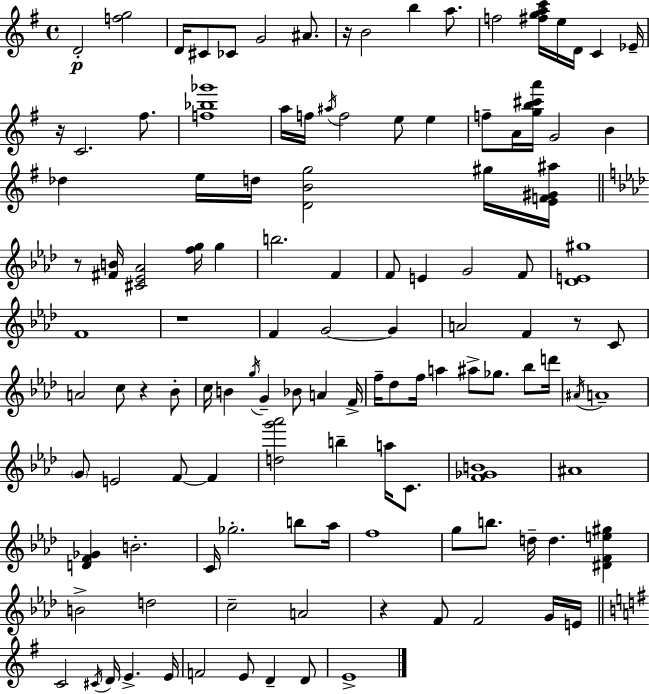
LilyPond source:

{
  \clef treble
  \time 4/4
  \defaultTimeSignature
  \key g \major
  d'2-.\p <f'' g''>2 | d'16 cis'8 ces'8 g'2 ais'8. | r16 b'2 b''4 a''8. | f''2 <fis'' g'' a'' c'''>16 e''16 d'16 c'4 ees'16-- | \break r16 c'2. fis''8. | <f'' bes'' ges'''>1 | a''16 f''16 \acciaccatura { ais''16 } f''2 e''8 e''4 | f''8-- a'16 <g'' b'' cis''' a'''>16 g'2 b'4 | \break des''4 e''16 d''16 <d' b' g''>2 gis''16 <e' f' gis' ais''>16 | \bar "||" \break \key f \minor r8 <fis' b'>16 <cis' ees' aes'>2 <f'' g''>16 g''4 | b''2. f'4 | f'8 e'4 g'2 f'8 | <des' e' gis''>1 | \break f'1 | r1 | f'4 g'2~ g'4 | a'2 f'4 r8 c'8 | \break a'2 c''8 r4 bes'8-. | c''16 b'4 \acciaccatura { g''16 } g'4-- bes'8 a'4 f'16-> | f''16-- des''8 f''16 a''4 ais''8-> ges''8. bes''8 d'''16 | \acciaccatura { ais'16 } a'1-- | \break \parenthesize g'8 e'2 f'8~ f'4 | <d'' g''' aes'''>2 b''4-- a''16 c'8. | <f' ges' b'>1 | ais'1 | \break <d' f' ges'>4 b'2.-. | c'16 ges''2.-. b''8 aes''16 | f''1 | g''8 b''8. d''16-- d''4. <dis' f' e'' gis''>4 | \break b'2-> d''2 | c''2-- a'2 | r4 f'8 f'2 g'16 e'16 | \bar "||" \break \key g \major c'2 \acciaccatura { cis'16 } d'16 e'4.-> e'16 | f'2 e'8 d'4-- d'8 | e'1-> | \bar "|."
}